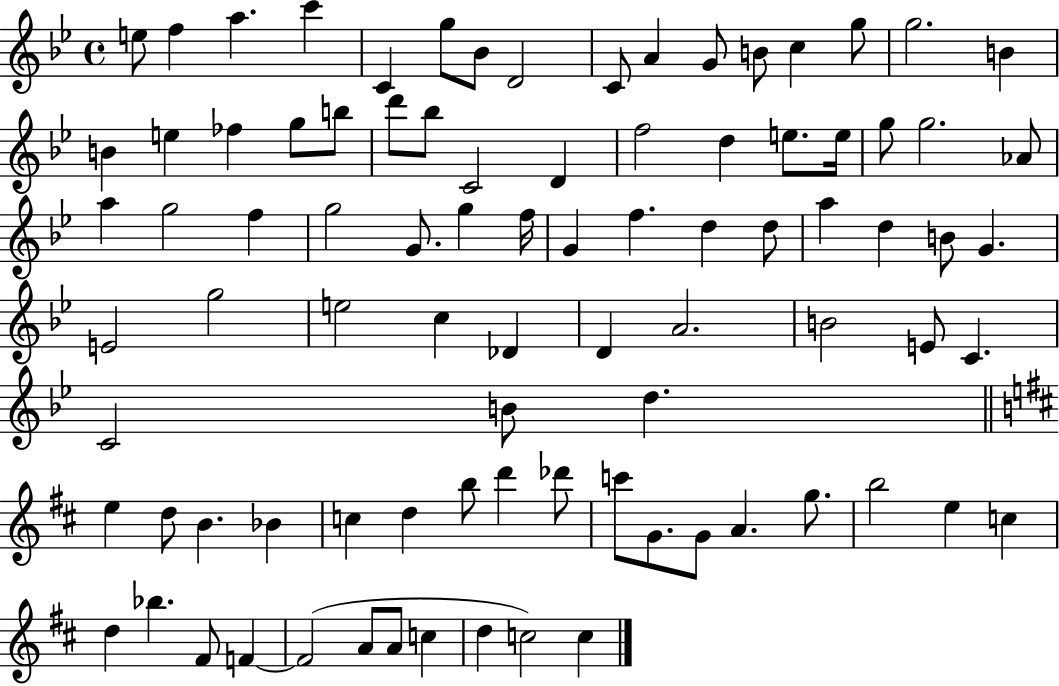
{
  \clef treble
  \time 4/4
  \defaultTimeSignature
  \key bes \major
  e''8 f''4 a''4. c'''4 | c'4 g''8 bes'8 d'2 | c'8 a'4 g'8 b'8 c''4 g''8 | g''2. b'4 | \break b'4 e''4 fes''4 g''8 b''8 | d'''8 bes''8 c'2 d'4 | f''2 d''4 e''8. e''16 | g''8 g''2. aes'8 | \break a''4 g''2 f''4 | g''2 g'8. g''4 f''16 | g'4 f''4. d''4 d''8 | a''4 d''4 b'8 g'4. | \break e'2 g''2 | e''2 c''4 des'4 | d'4 a'2. | b'2 e'8 c'4. | \break c'2 b'8 d''4. | \bar "||" \break \key d \major e''4 d''8 b'4. bes'4 | c''4 d''4 b''8 d'''4 des'''8 | c'''8 g'8. g'8 a'4. g''8. | b''2 e''4 c''4 | \break d''4 bes''4. fis'8 f'4~ | f'2( a'8 a'8 c''4 | d''4 c''2) c''4 | \bar "|."
}